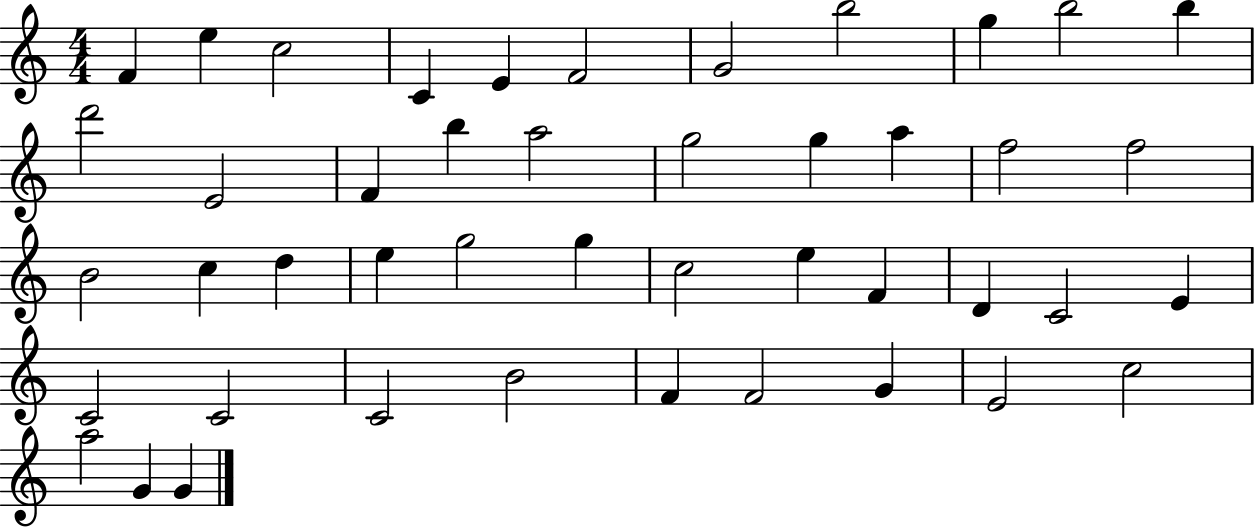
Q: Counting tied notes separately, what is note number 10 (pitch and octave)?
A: B5